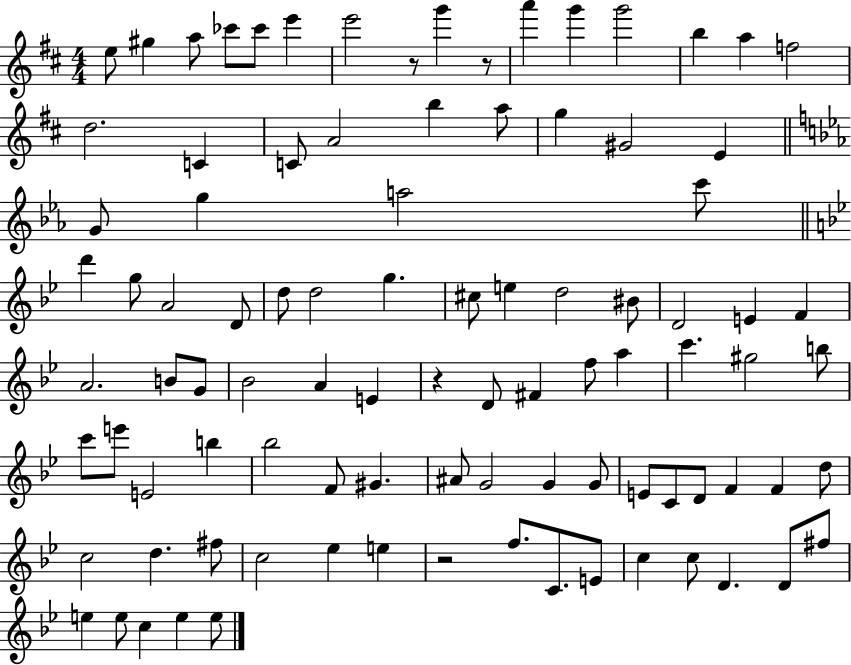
{
  \clef treble
  \numericTimeSignature
  \time 4/4
  \key d \major
  e''8 gis''4 a''8 ces'''8 ces'''8 e'''4 | e'''2 r8 g'''4 r8 | a'''4 g'''4 g'''2 | b''4 a''4 f''2 | \break d''2. c'4 | c'8 a'2 b''4 a''8 | g''4 gis'2 e'4 | \bar "||" \break \key c \minor g'8 g''4 a''2 c'''8 | \bar "||" \break \key g \minor d'''4 g''8 a'2 d'8 | d''8 d''2 g''4. | cis''8 e''4 d''2 bis'8 | d'2 e'4 f'4 | \break a'2. b'8 g'8 | bes'2 a'4 e'4 | r4 d'8 fis'4 f''8 a''4 | c'''4. gis''2 b''8 | \break c'''8 e'''8 e'2 b''4 | bes''2 f'8 gis'4. | ais'8 g'2 g'4 g'8 | e'8 c'8 d'8 f'4 f'4 d''8 | \break c''2 d''4. fis''8 | c''2 ees''4 e''4 | r2 f''8. c'8. e'8 | c''4 c''8 d'4. d'8 fis''8 | \break e''4 e''8 c''4 e''4 e''8 | \bar "|."
}